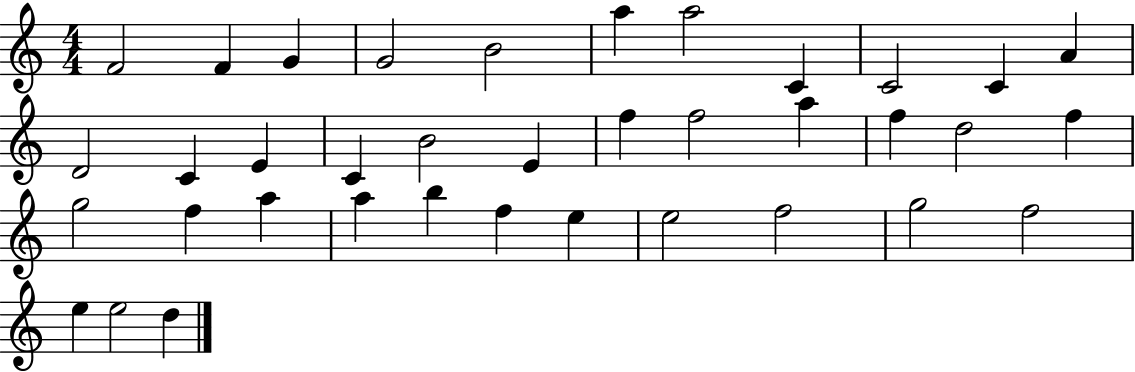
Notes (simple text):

F4/h F4/q G4/q G4/h B4/h A5/q A5/h C4/q C4/h C4/q A4/q D4/h C4/q E4/q C4/q B4/h E4/q F5/q F5/h A5/q F5/q D5/h F5/q G5/h F5/q A5/q A5/q B5/q F5/q E5/q E5/h F5/h G5/h F5/h E5/q E5/h D5/q